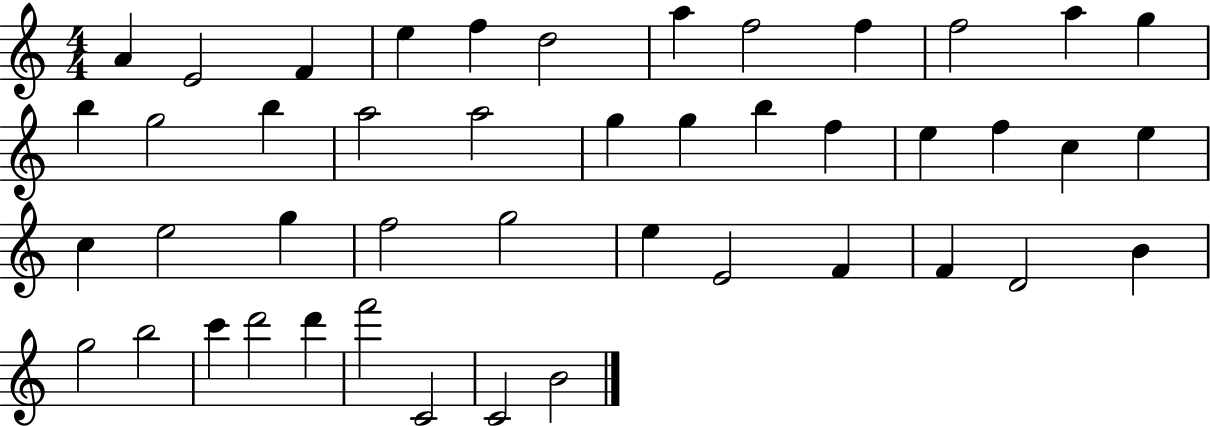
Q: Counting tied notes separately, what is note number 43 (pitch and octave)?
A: C4